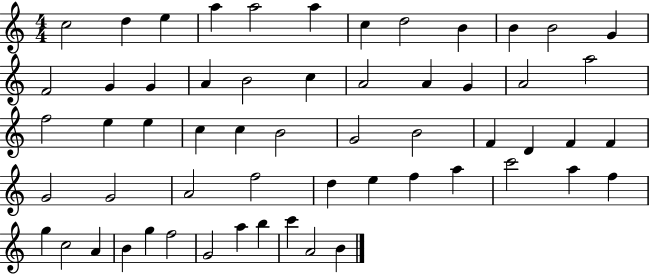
C5/h D5/q E5/q A5/q A5/h A5/q C5/q D5/h B4/q B4/q B4/h G4/q F4/h G4/q G4/q A4/q B4/h C5/q A4/h A4/q G4/q A4/h A5/h F5/h E5/q E5/q C5/q C5/q B4/h G4/h B4/h F4/q D4/q F4/q F4/q G4/h G4/h A4/h F5/h D5/q E5/q F5/q A5/q C6/h A5/q F5/q G5/q C5/h A4/q B4/q G5/q F5/h G4/h A5/q B5/q C6/q A4/h B4/q